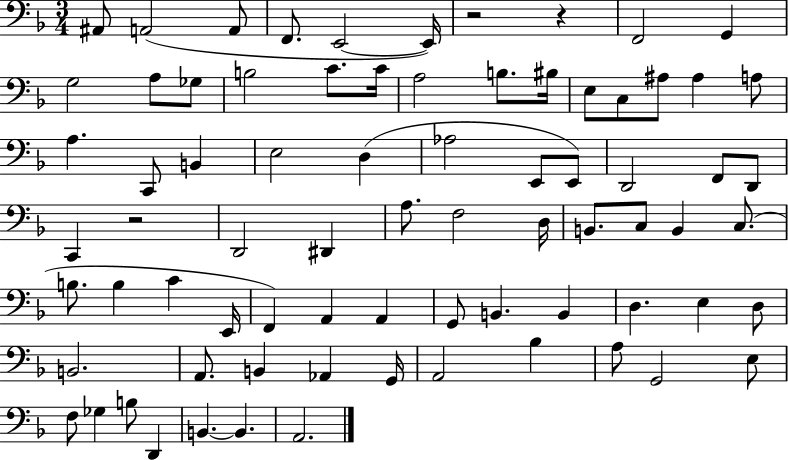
{
  \clef bass
  \numericTimeSignature
  \time 3/4
  \key f \major
  ais,8 a,2( a,8 | f,8. e,2~ e,16) | r2 r4 | f,2 g,4 | \break g2 a8 ges8 | b2 c'8. c'16 | a2 b8. bis16 | e8 c8 ais8 ais4 a8 | \break a4. c,8 b,4 | e2 d4( | aes2 e,8 e,8) | d,2 f,8 d,8 | \break c,4 r2 | d,2 dis,4 | a8. f2 d16 | b,8. c8 b,4 c8.( | \break b8. b4 c'4 e,16 | f,4) a,4 a,4 | g,8 b,4. b,4 | d4. e4 d8 | \break b,2. | a,8. b,4 aes,4 g,16 | a,2 bes4 | a8 g,2 e8 | \break f8 ges4 b8 d,4 | b,4.~ b,4. | a,2. | \bar "|."
}